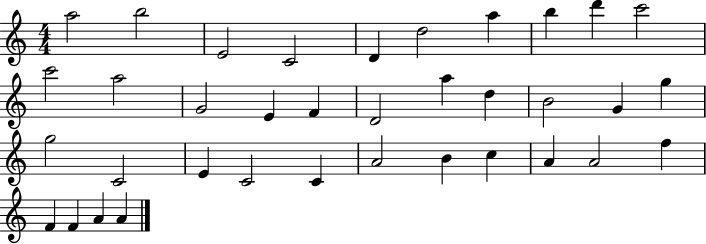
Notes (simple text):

A5/h B5/h E4/h C4/h D4/q D5/h A5/q B5/q D6/q C6/h C6/h A5/h G4/h E4/q F4/q D4/h A5/q D5/q B4/h G4/q G5/q G5/h C4/h E4/q C4/h C4/q A4/h B4/q C5/q A4/q A4/h F5/q F4/q F4/q A4/q A4/q